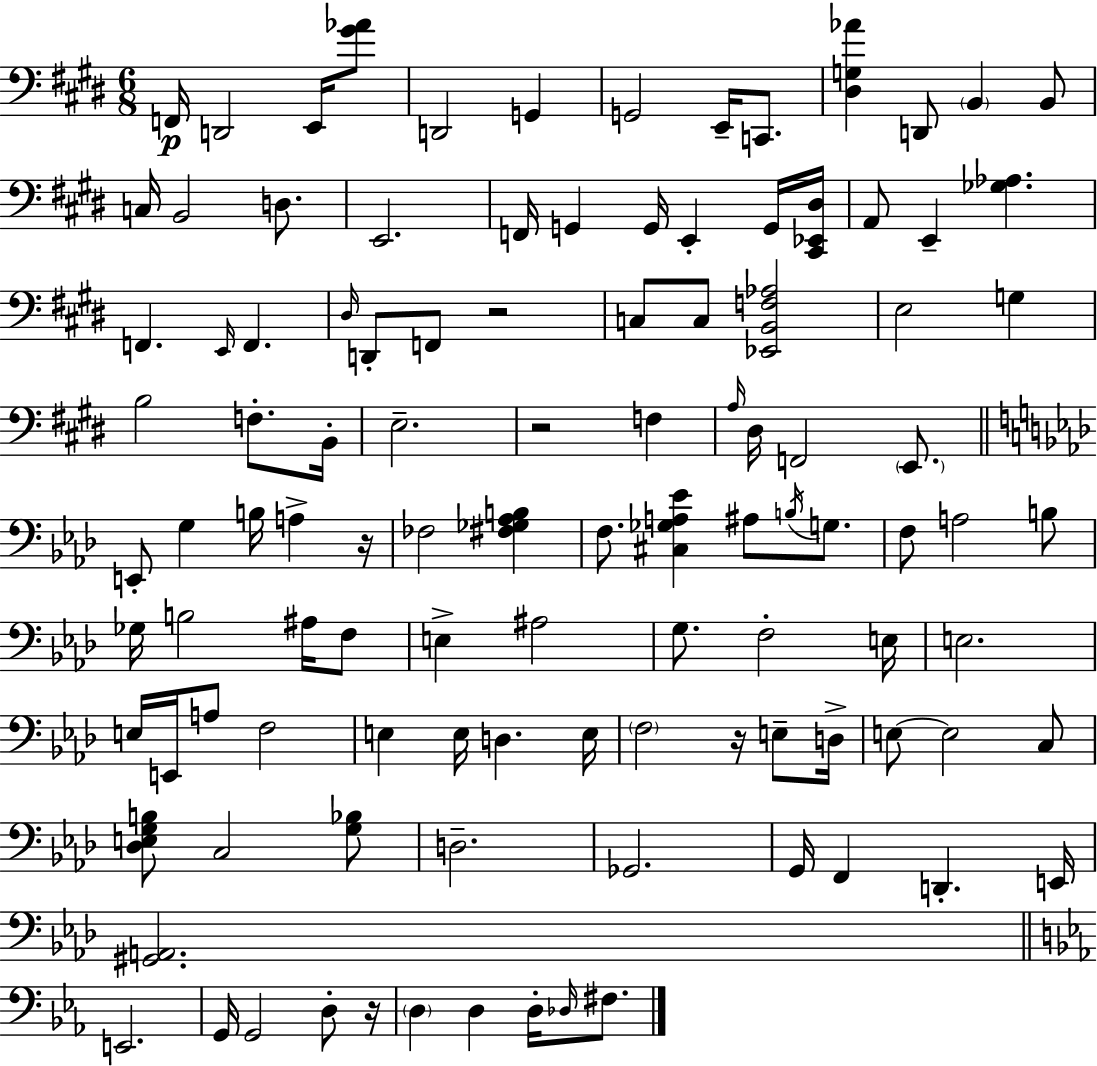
{
  \clef bass
  \numericTimeSignature
  \time 6/8
  \key e \major
  f,16\p d,2 e,16 <gis' aes'>8 | d,2 g,4 | g,2 e,16-- c,8. | <dis g aes'>4 d,8 \parenthesize b,4 b,8 | \break c16 b,2 d8. | e,2. | f,16 g,4 g,16 e,4-. g,16 <cis, ees, dis>16 | a,8 e,4-- <ges aes>4. | \break f,4. \grace { e,16 } f,4. | \grace { dis16 } d,8-. f,8 r2 | c8 c8 <ees, b, f aes>2 | e2 g4 | \break b2 f8.-. b,16-. | e2.-- | r2 f4 | \grace { a16 } dis16 f,2 \parenthesize e,8. | \break \bar "||" \break \key aes \major e,8-. g4 b16 a4-> r16 | fes2 <fis ges aes b>4 | f8. <cis ges a ees'>4 ais8 \acciaccatura { b16 } g8. | f8 a2 b8 | \break ges16 b2 ais16 f8 | e4-> ais2 | g8. f2-. e16 | e2. | \break e16 e,16 a8 f2 | e4 e16 d4. e16 | \parenthesize f2 r16 e8-- d16-> | e8~ e2 c8 | \break <des e g b>8 c2 <g bes>8 | d2.-- | ges,2. | g,16 f,4 d,4.-. e,16 | \break <gis, a,>2. | \bar "||" \break \key c \minor e,2. | g,16 g,2 d8-. r16 | \parenthesize d4 d4 d16-. \grace { des16 } fis8. | \bar "|."
}